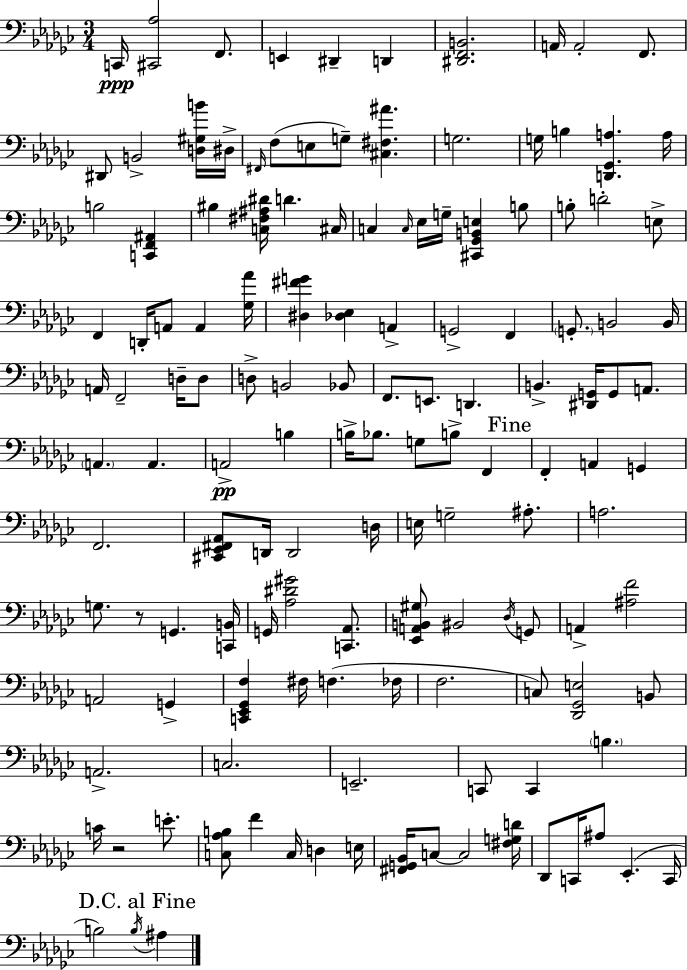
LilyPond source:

{
  \clef bass
  \numericTimeSignature
  \time 3/4
  \key ees \minor
  c,16\ppp <cis, aes>2 f,8. | e,4 dis,4-- d,4 | <dis, f, b,>2. | a,16 a,2-. f,8. | \break dis,8 b,2-> <d gis b'>16 dis16-> | \grace { fis,16 } f8( e8 g8--) <cis fis ais'>4. | g2. | g16 b4 <d, ges, a>4. a16 | \break b2 <c, f, ais,>4 | bis4 <c fis ais dis'>16 d'4. cis16 | c4 \grace { c16 } ees16 g16-- <cis, ges, b, e>4 b8 | b8-. d'2-. e8-> | \break f,4 d,16-. a,8 a,4 <ges aes'>16 | <dis fis' g'>4 <des ees>4 a,4-> | g,2-> f,4 | \parenthesize g,8.-. b,2 b,16 | \break a,16 f,2-- d16-- d8 | d8-> b,2 bes,8 | f,8. e,8. d,4. | b,4.-> <dis, g,>16 g,8 a,8. | \break \parenthesize a,4. a,4. | a,2->\pp b4 | b16-> bes8. g8 b8-> f,4 | \once \override Score.RehearsalMark.break-visibility = #begin-of-line-invisible \once \override Score.RehearsalMark.self-alignment-X = #RIGHT \mark "Fine" f,4-. a,4 g,4 | \break f,2. | <cis, ees, fis, aes,>8 d,16 d,2 d16 | e16 g2-- ais8.-. | a2. | \break g8. r8 g,4. <c, b,>16 | g,16 <aes dis' gis'>2 <c, aes,>8. | <ees, a, b, gis>8 bis,2 \acciaccatura { des16 } g,8 | a,4-> <ais f'>2 | \break a,2 g,4-> | <c, ees, ges, f>4 fis16 f4.( fes16 | f2. | c8) <des, ges, e>2 b,8 | \break a,2.-> | c2. | e,2.-- | c,8 c,4 \parenthesize b4. | \break c'16 r2 e'8.-. | <c aes b>8 f'4 c16 d4 e16 | <fis, g, bes,>16 c8~ c2 <fis g d'>16 | des,8 c,16 ais8 ees,4.-.( c,16 | \break b2) \acciaccatura { b16 } ais4 | \once \override Score.RehearsalMark.break-visibility = #begin-of-line-invisible \once \override Score.RehearsalMark.self-alignment-X = #RIGHT \mark "D.C. al Fine" \bar "|."
}